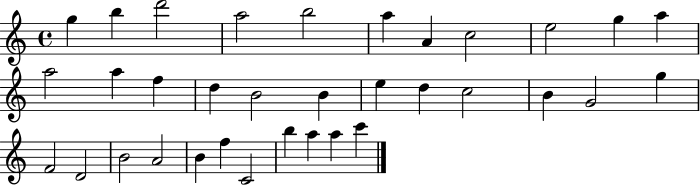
X:1
T:
M:C
L:1/8
K:C
g2 b2 d'4 | a4 b4 | a2 A2 c4 | e4 g2 a2 |
a4 a2 f2 | d2 B4 B2 | e2 d2 c4 | B2 G4 g2 |
F4 D4 | B4 A4 | B2 f2 C4 | b2 a2 a2 c'2 |]